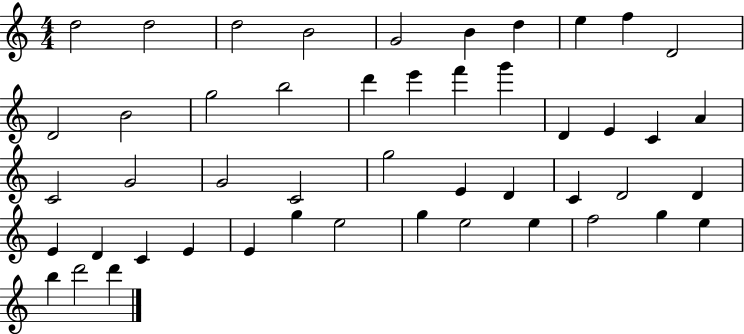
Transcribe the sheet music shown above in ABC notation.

X:1
T:
M:4/4
L:1/8
K:C
d4 d4 | d4 B4 | G4 B2 d2 | e2 f2 D4 |
D4 B4 | g4 b4 | d'2 e'2 f'2 g'2 | D2 E2 C2 A2 |
C4 G4 | G4 C4 | g4 E2 D2 | C2 D4 D2 |
E2 D2 C2 E2 | E2 g2 e4 | g2 e4 e2 | f4 g2 e2 |
b2 d'4 d'2 |]